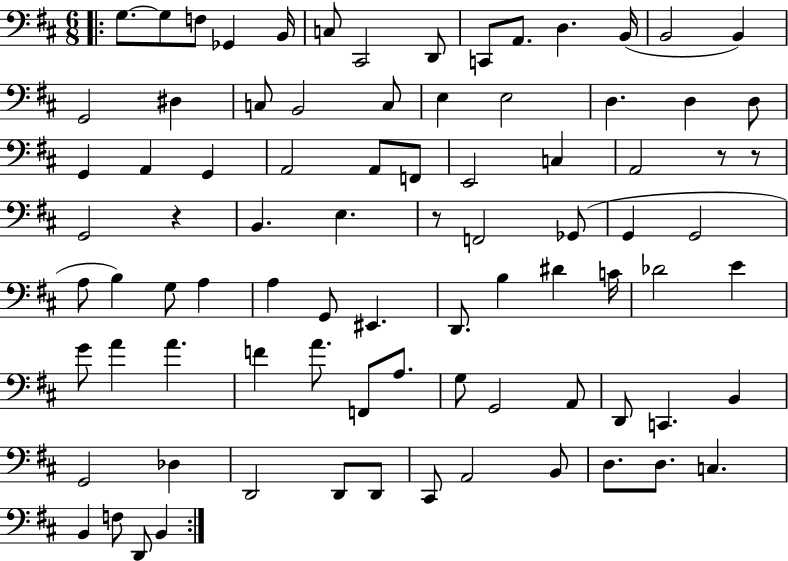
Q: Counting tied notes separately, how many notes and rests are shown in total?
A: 85